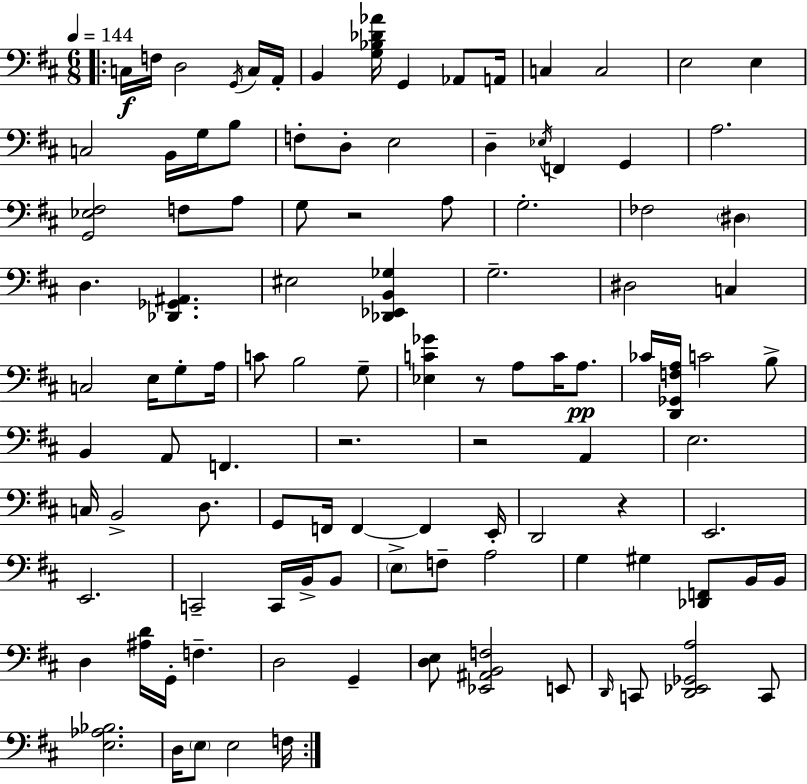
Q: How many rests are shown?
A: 5